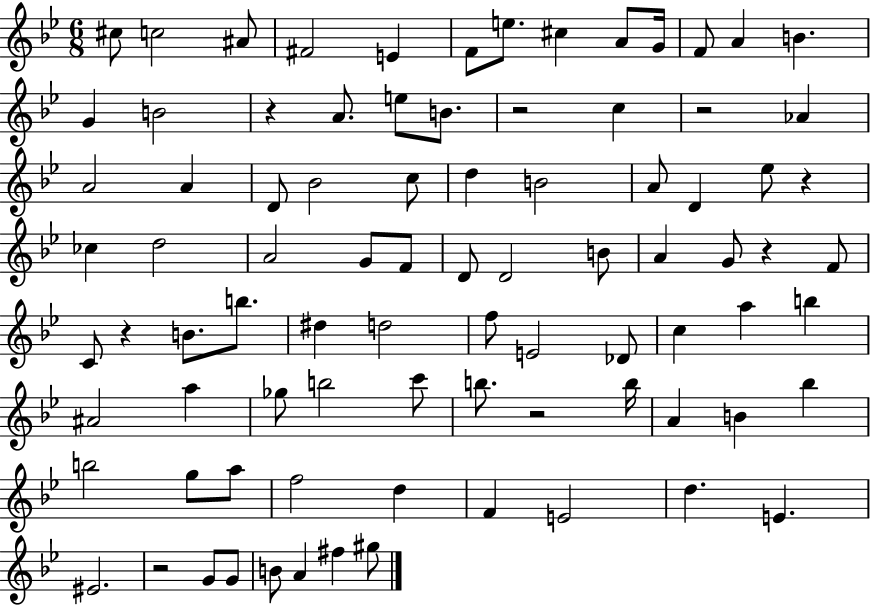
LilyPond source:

{
  \clef treble
  \numericTimeSignature
  \time 6/8
  \key bes \major
  cis''8 c''2 ais'8 | fis'2 e'4 | f'8 e''8. cis''4 a'8 g'16 | f'8 a'4 b'4. | \break g'4 b'2 | r4 a'8. e''8 b'8. | r2 c''4 | r2 aes'4 | \break a'2 a'4 | d'8 bes'2 c''8 | d''4 b'2 | a'8 d'4 ees''8 r4 | \break ces''4 d''2 | a'2 g'8 f'8 | d'8 d'2 b'8 | a'4 g'8 r4 f'8 | \break c'8 r4 b'8. b''8. | dis''4 d''2 | f''8 e'2 des'8 | c''4 a''4 b''4 | \break ais'2 a''4 | ges''8 b''2 c'''8 | b''8. r2 b''16 | a'4 b'4 bes''4 | \break b''2 g''8 a''8 | f''2 d''4 | f'4 e'2 | d''4. e'4. | \break eis'2. | r2 g'8 g'8 | b'8 a'4 fis''4 gis''8 | \bar "|."
}